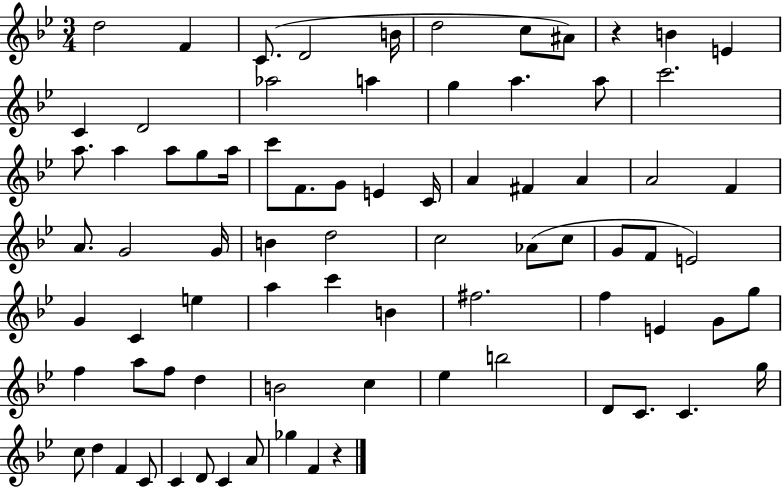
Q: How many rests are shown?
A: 2